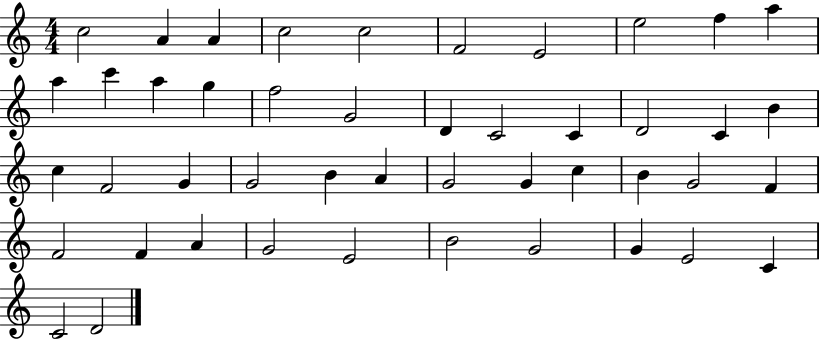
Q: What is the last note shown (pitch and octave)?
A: D4